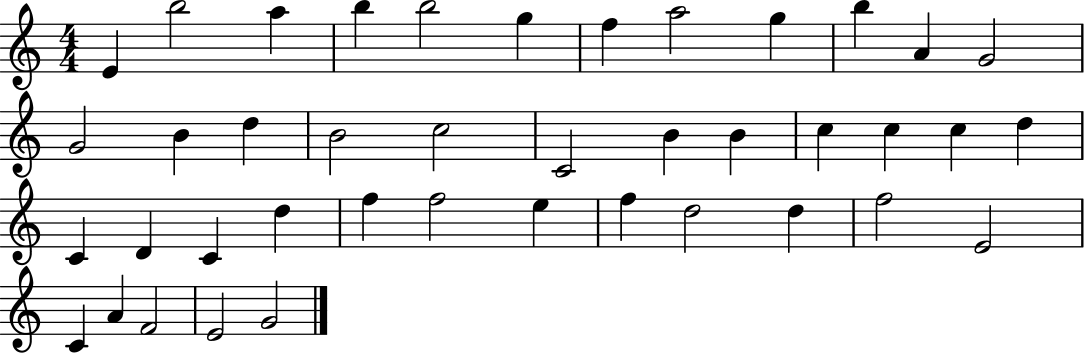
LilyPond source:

{
  \clef treble
  \numericTimeSignature
  \time 4/4
  \key c \major
  e'4 b''2 a''4 | b''4 b''2 g''4 | f''4 a''2 g''4 | b''4 a'4 g'2 | \break g'2 b'4 d''4 | b'2 c''2 | c'2 b'4 b'4 | c''4 c''4 c''4 d''4 | \break c'4 d'4 c'4 d''4 | f''4 f''2 e''4 | f''4 d''2 d''4 | f''2 e'2 | \break c'4 a'4 f'2 | e'2 g'2 | \bar "|."
}